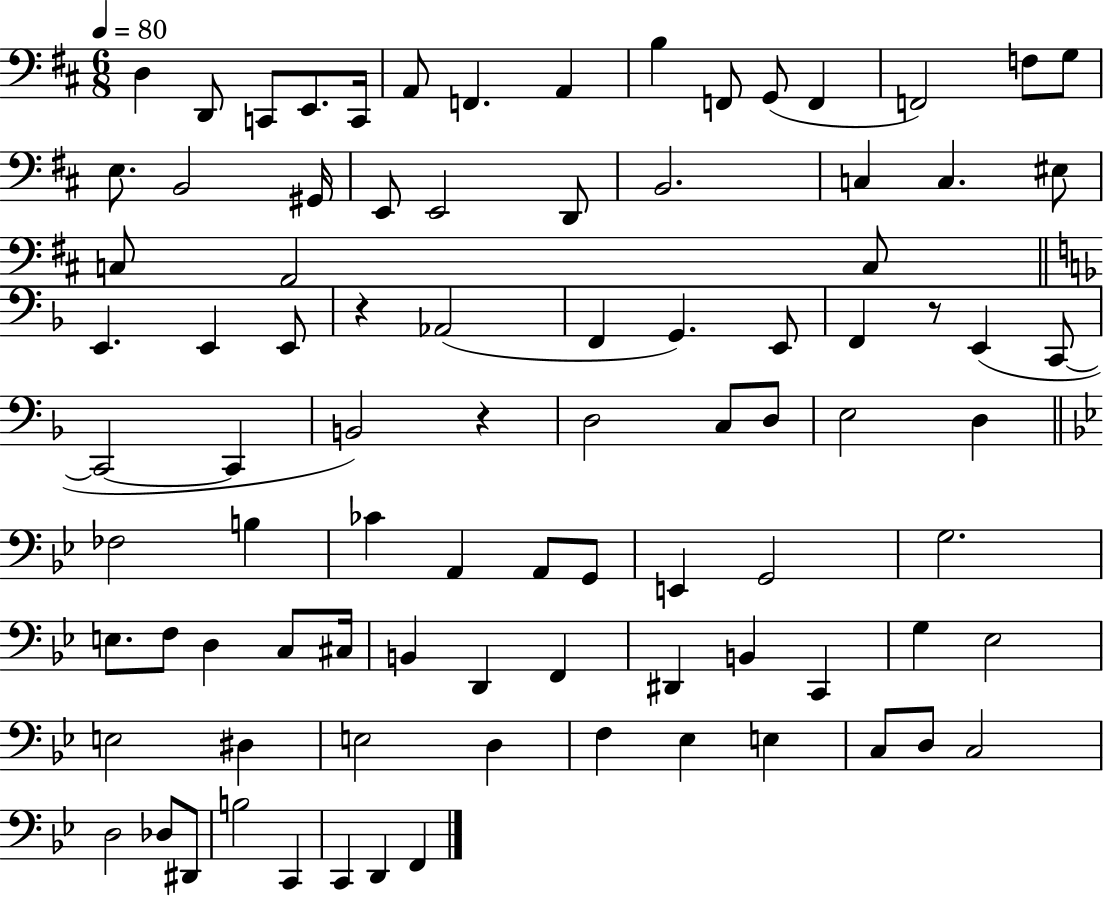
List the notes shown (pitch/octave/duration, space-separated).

D3/q D2/e C2/e E2/e. C2/s A2/e F2/q. A2/q B3/q F2/e G2/e F2/q F2/h F3/e G3/e E3/e. B2/h G#2/s E2/e E2/h D2/e B2/h. C3/q C3/q. E#3/e C3/e A2/h C3/e E2/q. E2/q E2/e R/q Ab2/h F2/q G2/q. E2/e F2/q R/e E2/q C2/e C2/h C2/q B2/h R/q D3/h C3/e D3/e E3/h D3/q Fb3/h B3/q Cb4/q A2/q A2/e G2/e E2/q G2/h G3/h. E3/e. F3/e D3/q C3/e C#3/s B2/q D2/q F2/q D#2/q B2/q C2/q G3/q Eb3/h E3/h D#3/q E3/h D3/q F3/q Eb3/q E3/q C3/e D3/e C3/h D3/h Db3/e D#2/e B3/h C2/q C2/q D2/q F2/q